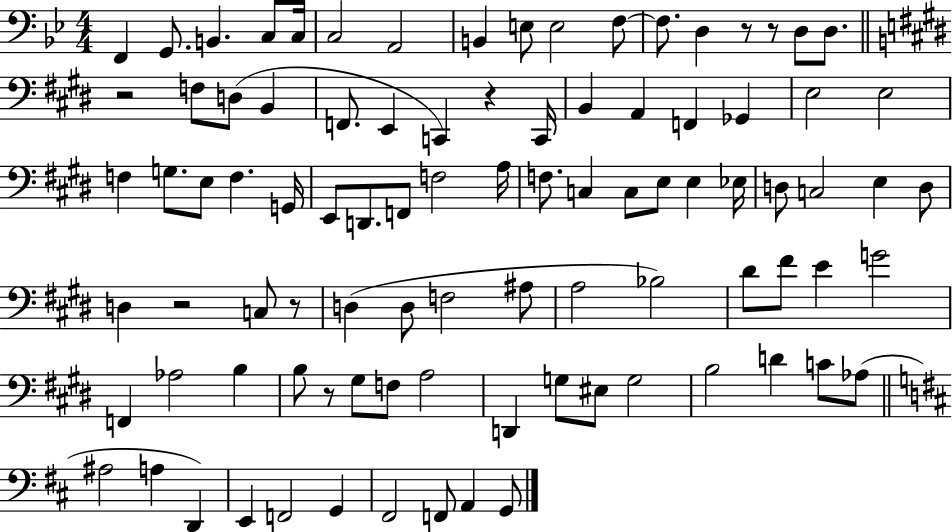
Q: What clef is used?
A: bass